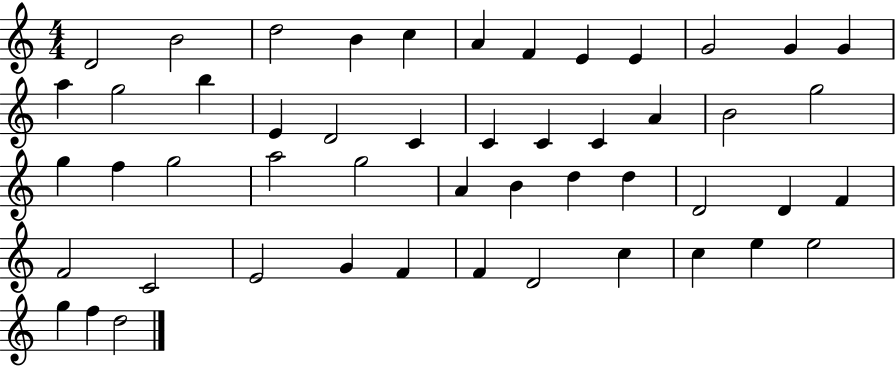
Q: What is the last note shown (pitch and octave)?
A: D5